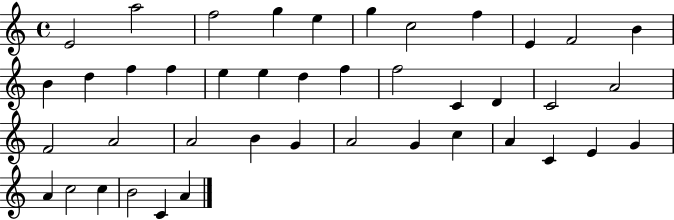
X:1
T:
M:C
L:1/8
K:C
E4 a4 | f4 g2 e2 | g2 c4 f2 | E2 F4 B2 |
B2 d2 f2 f2 | e2 e2 d2 f2 | f4 C2 D2 | C4 A4 |
F4 A4 | A4 B2 G2 | A4 G2 c2 | A2 C2 E2 G2 |
A2 c4 c2 | B4 C2 A2 |]